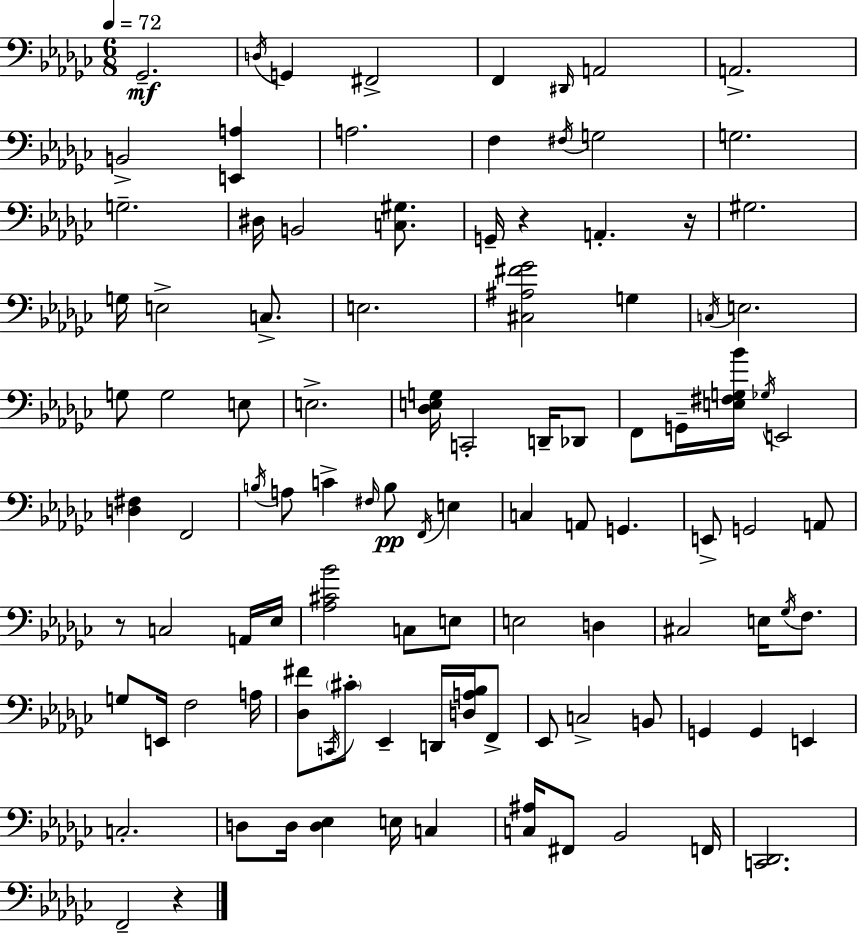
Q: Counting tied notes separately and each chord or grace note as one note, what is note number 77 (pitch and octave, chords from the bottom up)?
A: C#4